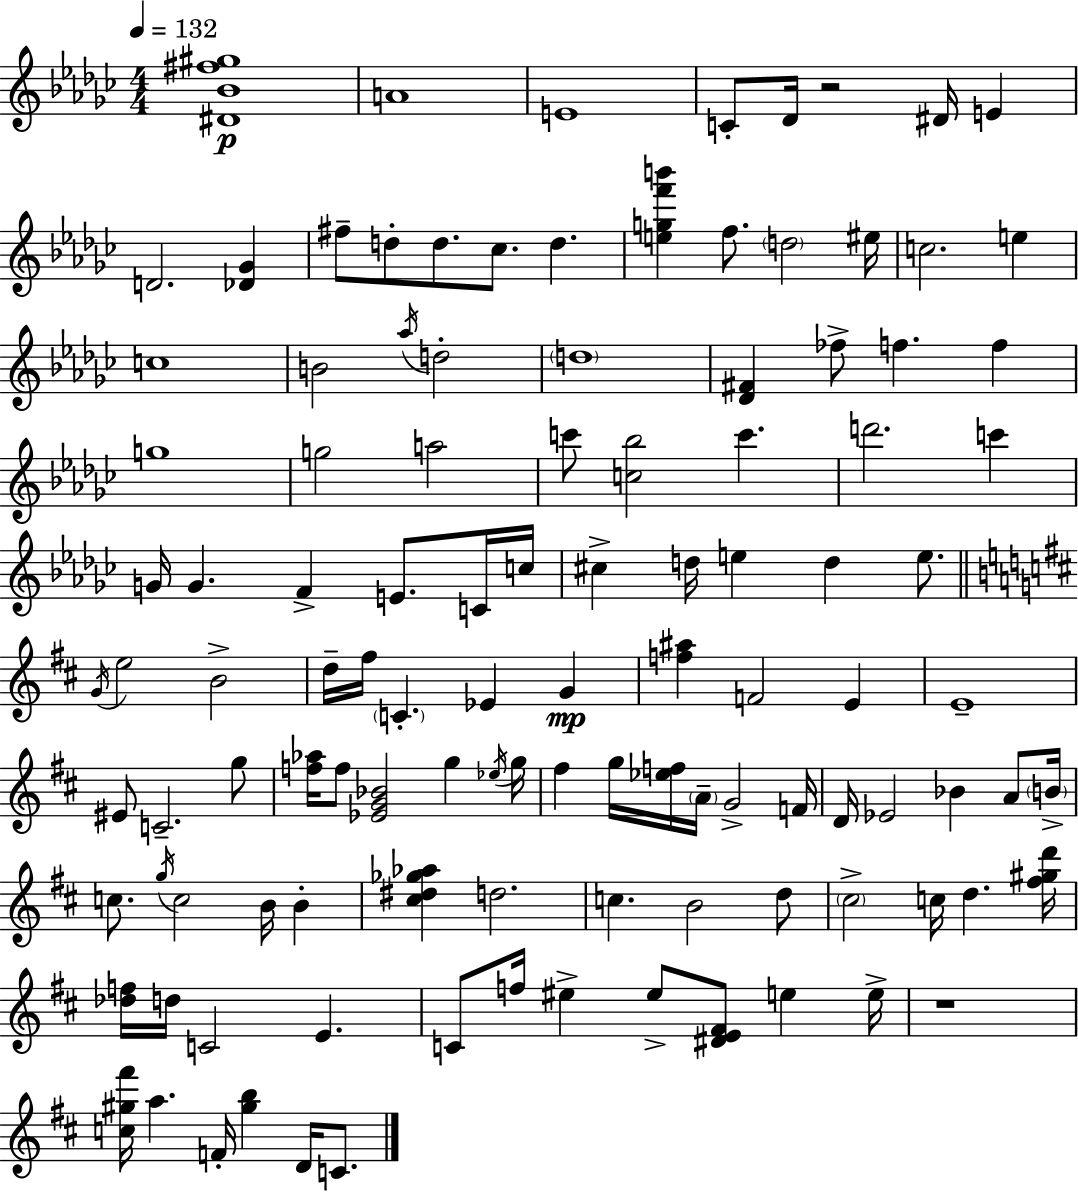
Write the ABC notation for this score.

X:1
T:
M:4/4
L:1/8
Q:1/4=132
K:Ebm
!p![^DB^f^g]8 | =A8 | =E8 | .=C D/2 z4 ^D/2 =E2 |
=D6 [_DG]2 | !tenuto!^f .=d =d3/2 c3/2 =d3 | [=e=gf'=b']2 f3/2 =d4 ^e/2 | =c6 =e2 |
=c8 | =B4 {/a/2} .=d4 | =d8 | [D^F]2 !accent!_f =f3 =f2 |
=g8 | =g4 =a4 | =c' [=cb]4 =c'3 | =d'6 =c'2 |
=G/2 =G3 !accent!F2 =E3/2 =C/2 =c/2 | !accent!^c2 =d/2 =e2 =d2 =e3/2 ||
K:Bm
{/G/2} e4 !accent!B4 | !tenuto!d/2 f/2 .=C3 _E2 !mp!G2 | [=f^a]2 =F4 E2 | !tenuto!E8 |
^E !tenuto!=C6 g | [=f_a]/2 =f [_EG_B]4 g2 {/_e/2} g/2 | f2 g/2 [_e=f]/2 !tenuto!A/2 !accent!G4 =F/2 | D/2 _E4 _B2 A !accent!=B/2 |
=c3/2 {/g/2} =c4 B/2 .B2 | [c^d_g_a]2 =d6 | =c3 B4 d | !accent!c4 =c/2 d3 [f^gd']/2 |
[_d=f]/2 =d/2 =C4 E3 | =C =f/2 !accent!^e2 !accent!^e [^D=E^F] =e2 !accent!=e/2 | z8 | [=c^gf']/2 a3 .=F/2 [^gb]2 D/2 =C3/2 |]